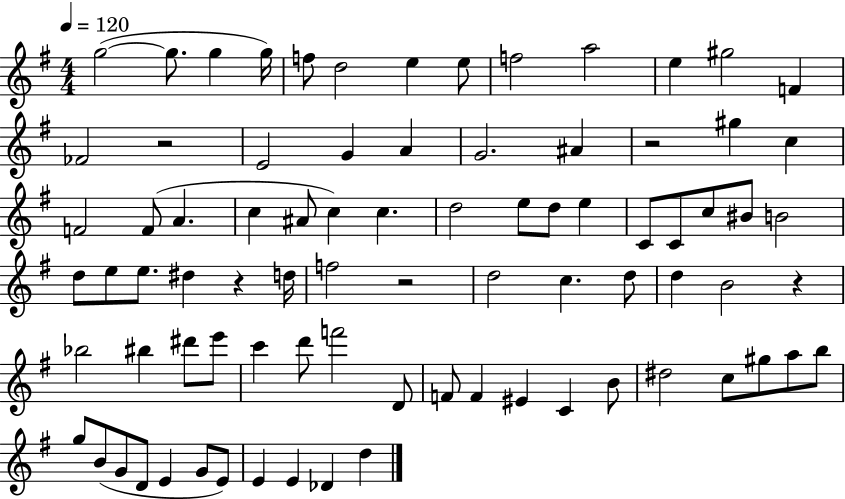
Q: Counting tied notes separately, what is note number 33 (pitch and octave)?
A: C4